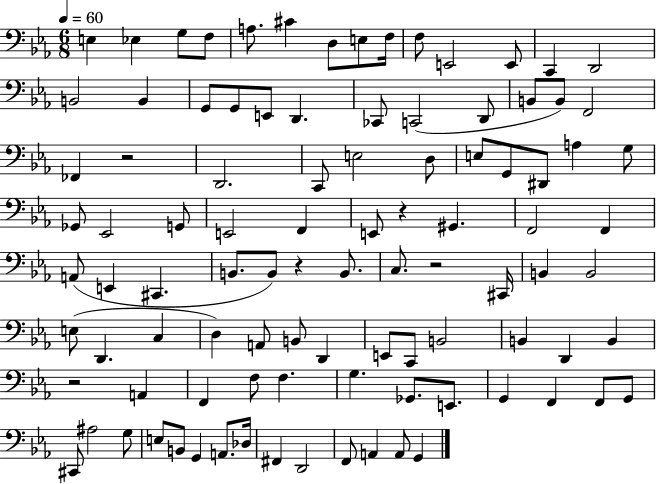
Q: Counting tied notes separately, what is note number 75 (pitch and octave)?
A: E2